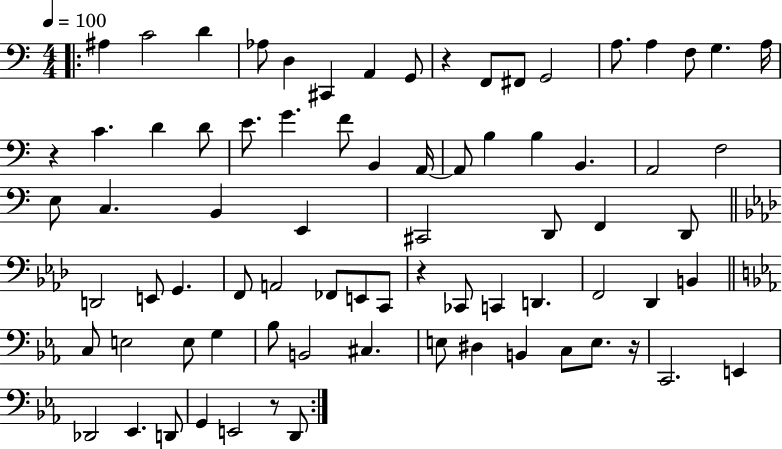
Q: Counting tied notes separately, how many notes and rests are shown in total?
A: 77